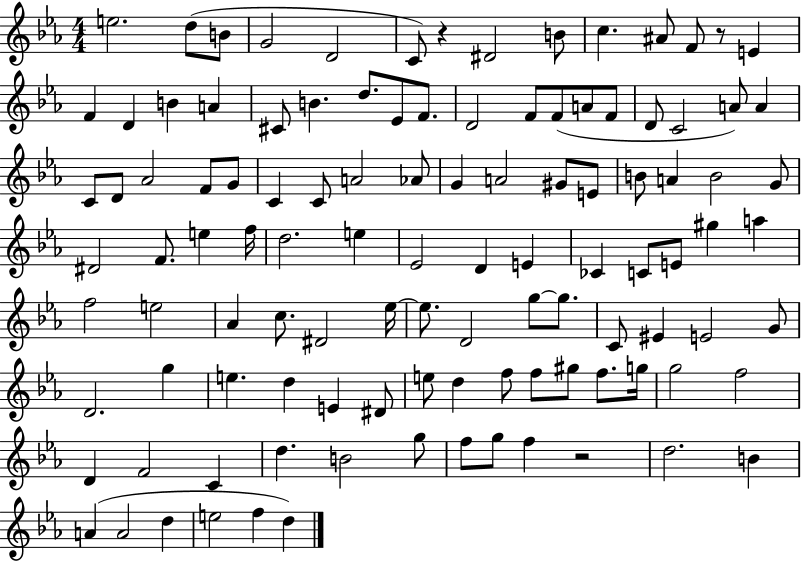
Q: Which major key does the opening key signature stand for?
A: Eb major